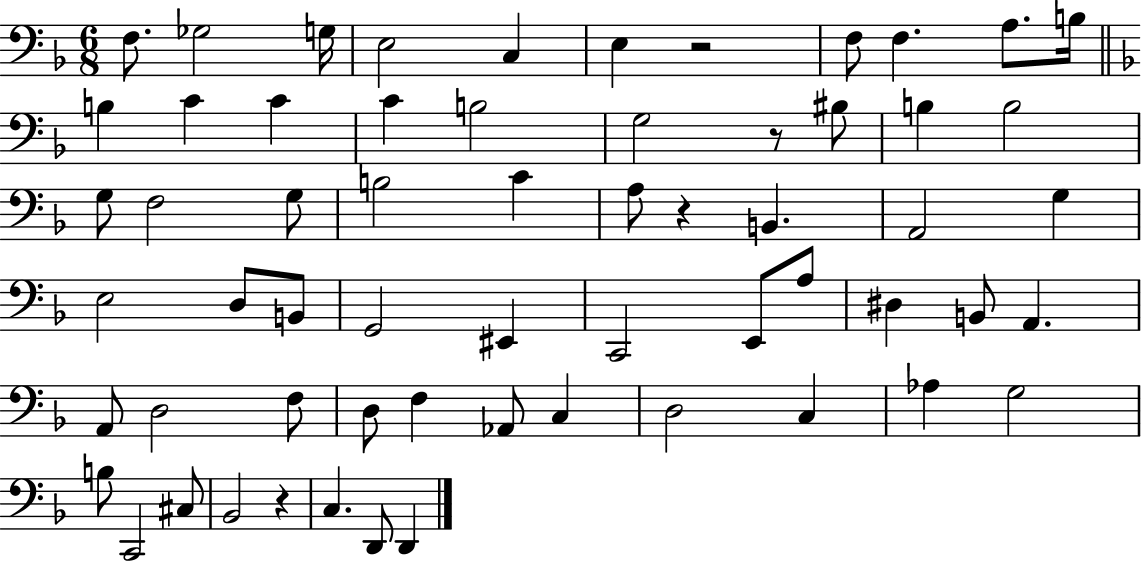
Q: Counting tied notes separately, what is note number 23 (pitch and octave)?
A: B3